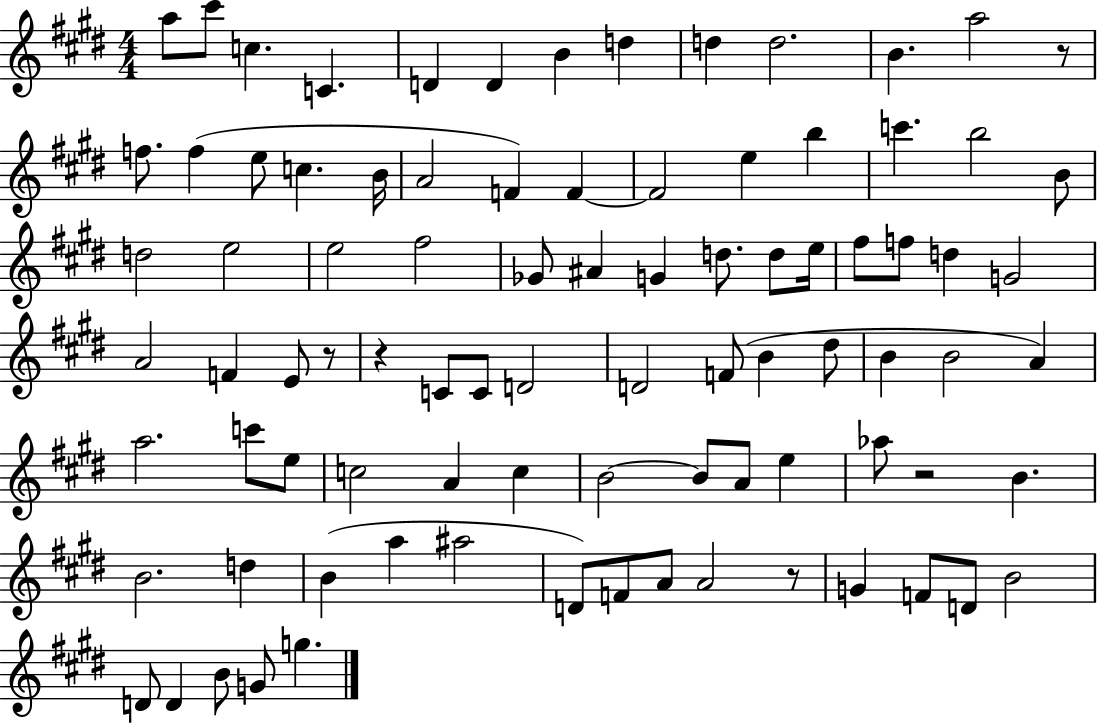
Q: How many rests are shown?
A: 5